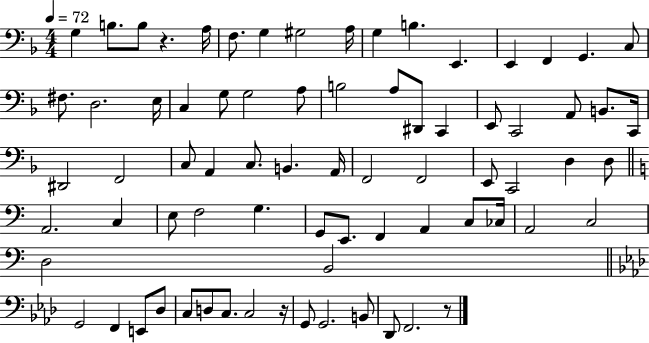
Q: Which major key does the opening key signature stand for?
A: F major